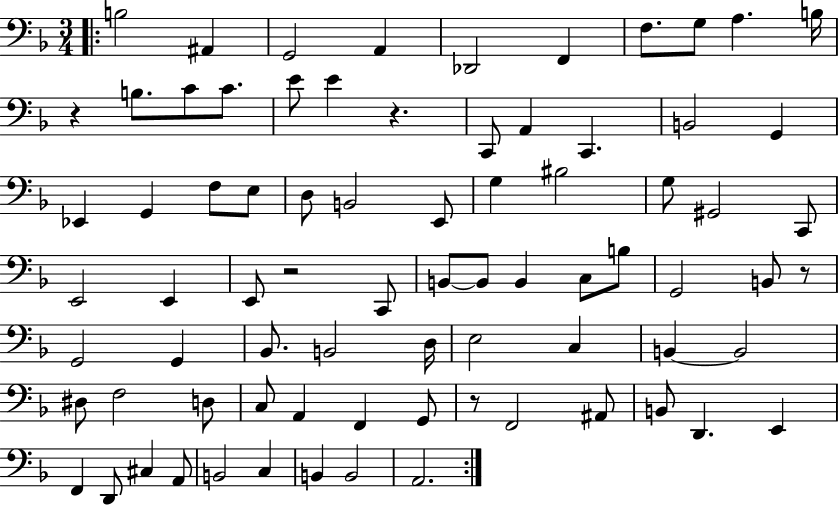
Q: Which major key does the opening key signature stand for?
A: F major